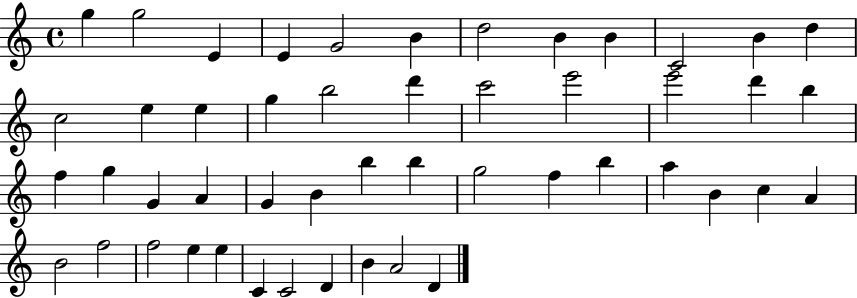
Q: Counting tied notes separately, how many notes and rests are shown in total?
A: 49